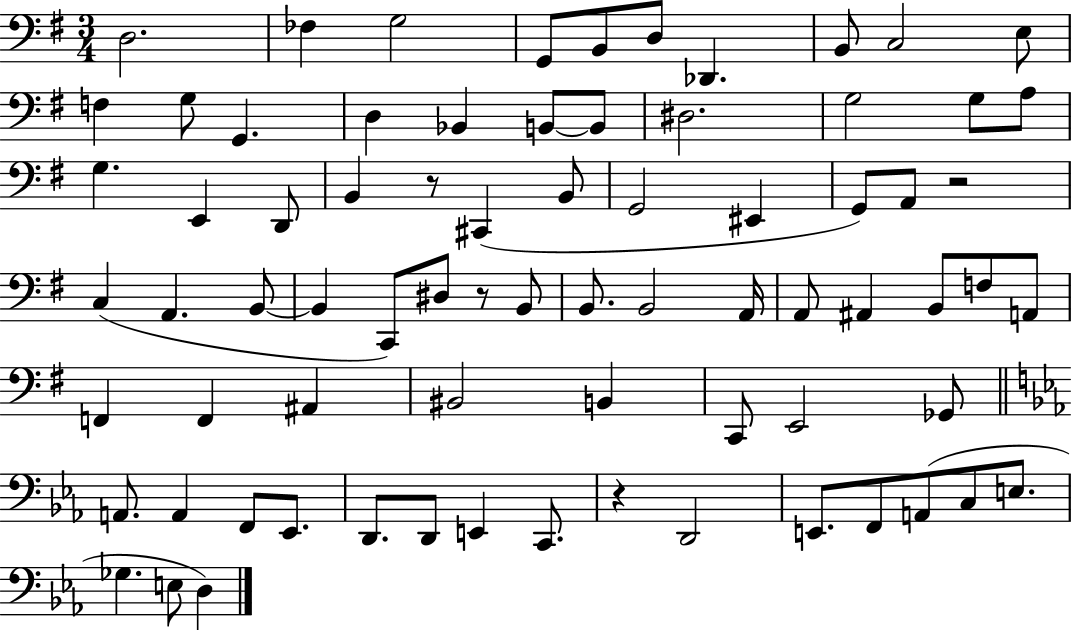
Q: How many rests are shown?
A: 4